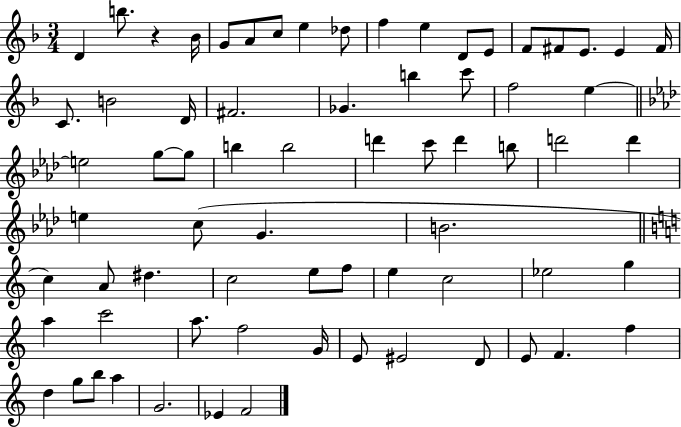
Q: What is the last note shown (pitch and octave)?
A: F4